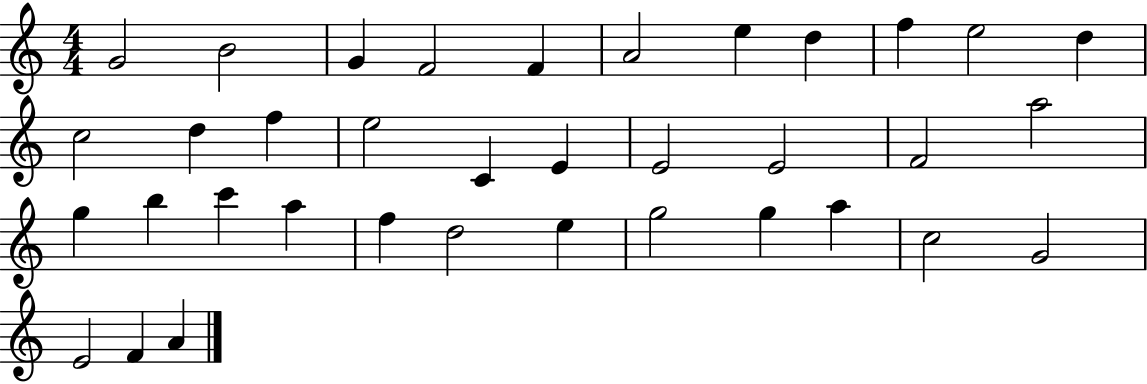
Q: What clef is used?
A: treble